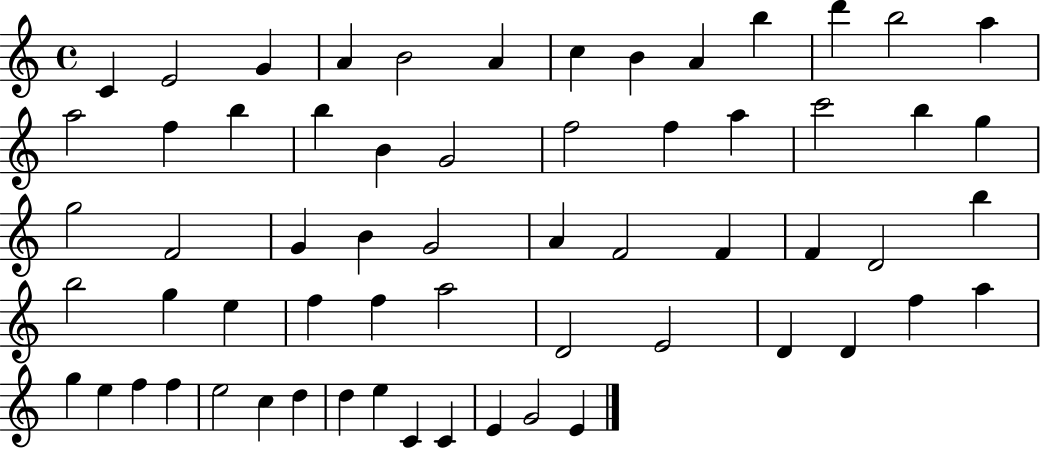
X:1
T:
M:C
L:1/8
K:C
C2 E4 G2 | A2 B4 A2 | c2 B2 A2 b2 | d'2 b4 a2 |
a4 f2 b2 | b2 B2 G4 | f4 f2 a2 | c'4 b2 g2 |
g4 F4 | G2 B2 G4 | A2 F4 F2 | F2 D4 b2 |
b4 g2 e2 | f2 f2 a4 | D4 E4 | D2 D2 f2 a2 |
g2 e2 f2 f2 | e4 c2 d2 | d2 e2 C2 C2 | E2 G4 E2 |]